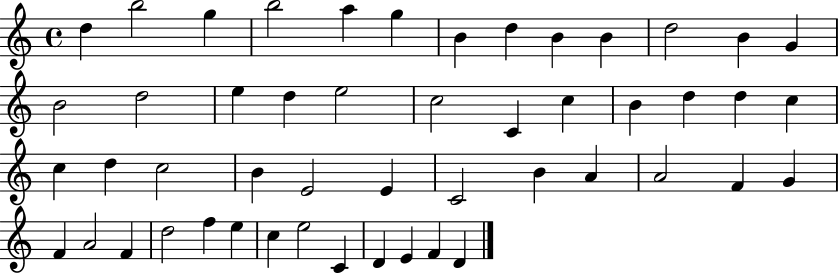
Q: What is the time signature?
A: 4/4